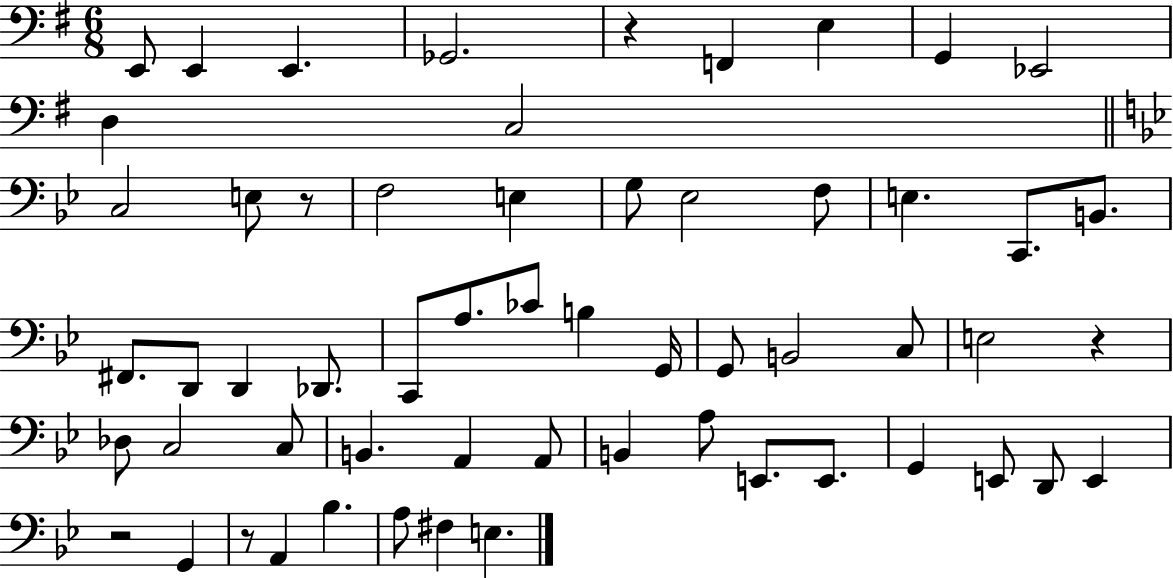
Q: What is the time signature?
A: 6/8